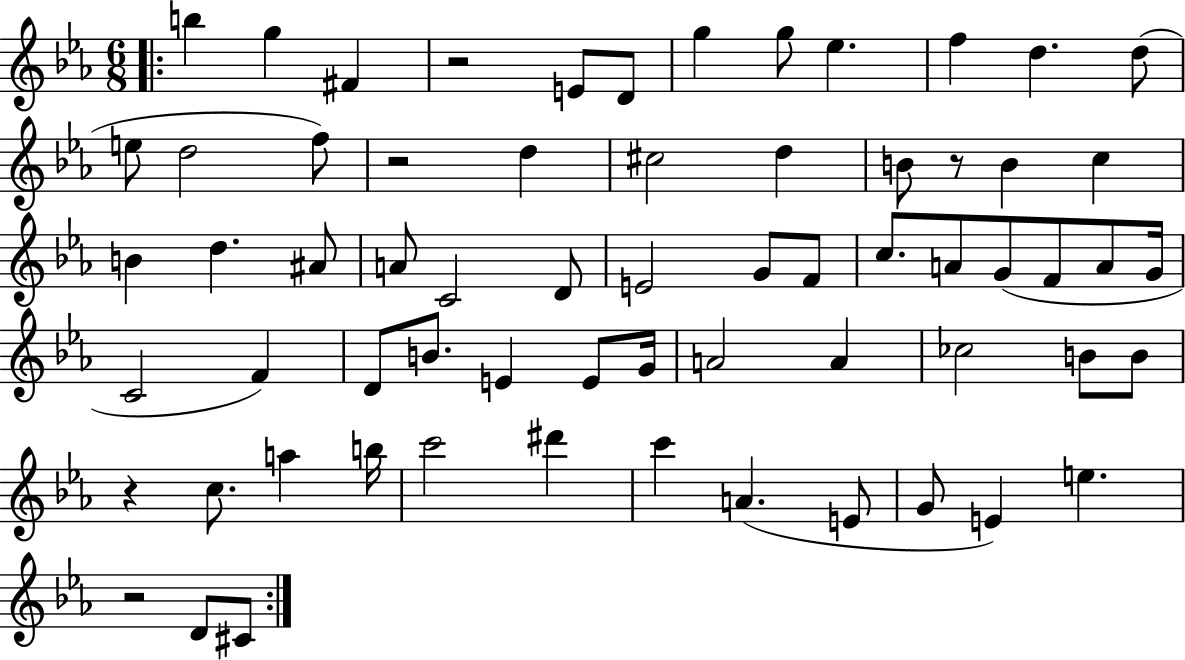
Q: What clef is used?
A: treble